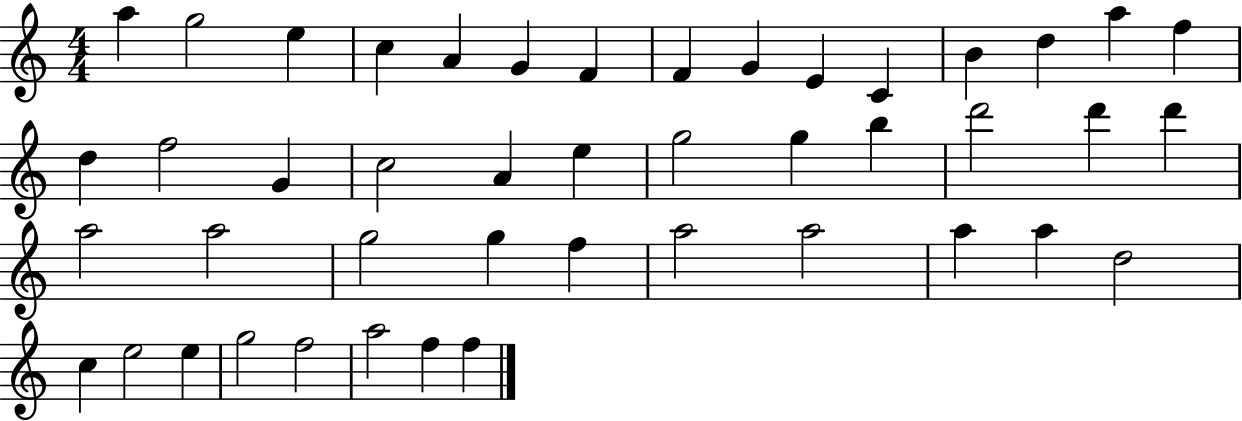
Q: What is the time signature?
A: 4/4